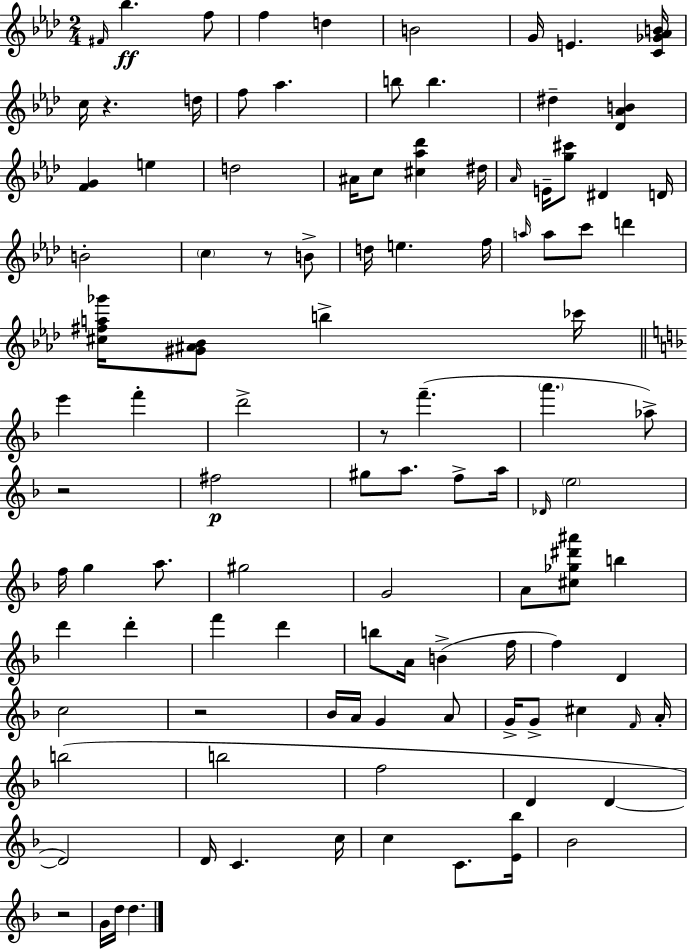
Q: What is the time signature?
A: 2/4